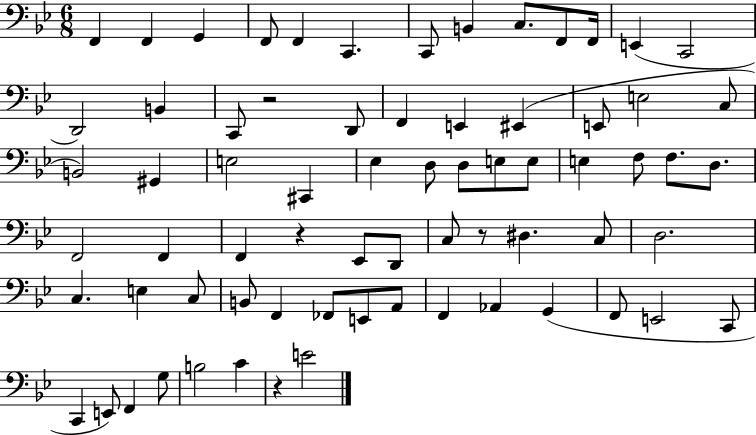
X:1
T:
M:6/8
L:1/8
K:Bb clef=bass
F,,2 F,,2 G,,2 | F,, F,,2 C,,3 | C,, =B,,2 C,3/2 F,, F,,/2 | (=E,,2 C,,4 |
D,,4) =B,,2 | C,, z4 D,, | F,,2 =E,,2 (^E,,2 | =E,, =E,4 C, |
=B,,4) ^G,,2 | =E,4 ^C,,2 | E,2 D, D, =E, =E, | =E,2 F, F,3/2 D,3/2 |
F,,4 F,,2 | F,,2 z2 E,, D,, | C, z ^D,3 C, | D,6 |
C,3 =E,2 C, | =B,, F,,2 _F,, =E,, A,, | F,,2 _A,,2 (G,,2 | F,, =E,,4 C,, |
C,,2 =E,,) F,,2 G, | =B,4 C2 | z2 =E4 |]